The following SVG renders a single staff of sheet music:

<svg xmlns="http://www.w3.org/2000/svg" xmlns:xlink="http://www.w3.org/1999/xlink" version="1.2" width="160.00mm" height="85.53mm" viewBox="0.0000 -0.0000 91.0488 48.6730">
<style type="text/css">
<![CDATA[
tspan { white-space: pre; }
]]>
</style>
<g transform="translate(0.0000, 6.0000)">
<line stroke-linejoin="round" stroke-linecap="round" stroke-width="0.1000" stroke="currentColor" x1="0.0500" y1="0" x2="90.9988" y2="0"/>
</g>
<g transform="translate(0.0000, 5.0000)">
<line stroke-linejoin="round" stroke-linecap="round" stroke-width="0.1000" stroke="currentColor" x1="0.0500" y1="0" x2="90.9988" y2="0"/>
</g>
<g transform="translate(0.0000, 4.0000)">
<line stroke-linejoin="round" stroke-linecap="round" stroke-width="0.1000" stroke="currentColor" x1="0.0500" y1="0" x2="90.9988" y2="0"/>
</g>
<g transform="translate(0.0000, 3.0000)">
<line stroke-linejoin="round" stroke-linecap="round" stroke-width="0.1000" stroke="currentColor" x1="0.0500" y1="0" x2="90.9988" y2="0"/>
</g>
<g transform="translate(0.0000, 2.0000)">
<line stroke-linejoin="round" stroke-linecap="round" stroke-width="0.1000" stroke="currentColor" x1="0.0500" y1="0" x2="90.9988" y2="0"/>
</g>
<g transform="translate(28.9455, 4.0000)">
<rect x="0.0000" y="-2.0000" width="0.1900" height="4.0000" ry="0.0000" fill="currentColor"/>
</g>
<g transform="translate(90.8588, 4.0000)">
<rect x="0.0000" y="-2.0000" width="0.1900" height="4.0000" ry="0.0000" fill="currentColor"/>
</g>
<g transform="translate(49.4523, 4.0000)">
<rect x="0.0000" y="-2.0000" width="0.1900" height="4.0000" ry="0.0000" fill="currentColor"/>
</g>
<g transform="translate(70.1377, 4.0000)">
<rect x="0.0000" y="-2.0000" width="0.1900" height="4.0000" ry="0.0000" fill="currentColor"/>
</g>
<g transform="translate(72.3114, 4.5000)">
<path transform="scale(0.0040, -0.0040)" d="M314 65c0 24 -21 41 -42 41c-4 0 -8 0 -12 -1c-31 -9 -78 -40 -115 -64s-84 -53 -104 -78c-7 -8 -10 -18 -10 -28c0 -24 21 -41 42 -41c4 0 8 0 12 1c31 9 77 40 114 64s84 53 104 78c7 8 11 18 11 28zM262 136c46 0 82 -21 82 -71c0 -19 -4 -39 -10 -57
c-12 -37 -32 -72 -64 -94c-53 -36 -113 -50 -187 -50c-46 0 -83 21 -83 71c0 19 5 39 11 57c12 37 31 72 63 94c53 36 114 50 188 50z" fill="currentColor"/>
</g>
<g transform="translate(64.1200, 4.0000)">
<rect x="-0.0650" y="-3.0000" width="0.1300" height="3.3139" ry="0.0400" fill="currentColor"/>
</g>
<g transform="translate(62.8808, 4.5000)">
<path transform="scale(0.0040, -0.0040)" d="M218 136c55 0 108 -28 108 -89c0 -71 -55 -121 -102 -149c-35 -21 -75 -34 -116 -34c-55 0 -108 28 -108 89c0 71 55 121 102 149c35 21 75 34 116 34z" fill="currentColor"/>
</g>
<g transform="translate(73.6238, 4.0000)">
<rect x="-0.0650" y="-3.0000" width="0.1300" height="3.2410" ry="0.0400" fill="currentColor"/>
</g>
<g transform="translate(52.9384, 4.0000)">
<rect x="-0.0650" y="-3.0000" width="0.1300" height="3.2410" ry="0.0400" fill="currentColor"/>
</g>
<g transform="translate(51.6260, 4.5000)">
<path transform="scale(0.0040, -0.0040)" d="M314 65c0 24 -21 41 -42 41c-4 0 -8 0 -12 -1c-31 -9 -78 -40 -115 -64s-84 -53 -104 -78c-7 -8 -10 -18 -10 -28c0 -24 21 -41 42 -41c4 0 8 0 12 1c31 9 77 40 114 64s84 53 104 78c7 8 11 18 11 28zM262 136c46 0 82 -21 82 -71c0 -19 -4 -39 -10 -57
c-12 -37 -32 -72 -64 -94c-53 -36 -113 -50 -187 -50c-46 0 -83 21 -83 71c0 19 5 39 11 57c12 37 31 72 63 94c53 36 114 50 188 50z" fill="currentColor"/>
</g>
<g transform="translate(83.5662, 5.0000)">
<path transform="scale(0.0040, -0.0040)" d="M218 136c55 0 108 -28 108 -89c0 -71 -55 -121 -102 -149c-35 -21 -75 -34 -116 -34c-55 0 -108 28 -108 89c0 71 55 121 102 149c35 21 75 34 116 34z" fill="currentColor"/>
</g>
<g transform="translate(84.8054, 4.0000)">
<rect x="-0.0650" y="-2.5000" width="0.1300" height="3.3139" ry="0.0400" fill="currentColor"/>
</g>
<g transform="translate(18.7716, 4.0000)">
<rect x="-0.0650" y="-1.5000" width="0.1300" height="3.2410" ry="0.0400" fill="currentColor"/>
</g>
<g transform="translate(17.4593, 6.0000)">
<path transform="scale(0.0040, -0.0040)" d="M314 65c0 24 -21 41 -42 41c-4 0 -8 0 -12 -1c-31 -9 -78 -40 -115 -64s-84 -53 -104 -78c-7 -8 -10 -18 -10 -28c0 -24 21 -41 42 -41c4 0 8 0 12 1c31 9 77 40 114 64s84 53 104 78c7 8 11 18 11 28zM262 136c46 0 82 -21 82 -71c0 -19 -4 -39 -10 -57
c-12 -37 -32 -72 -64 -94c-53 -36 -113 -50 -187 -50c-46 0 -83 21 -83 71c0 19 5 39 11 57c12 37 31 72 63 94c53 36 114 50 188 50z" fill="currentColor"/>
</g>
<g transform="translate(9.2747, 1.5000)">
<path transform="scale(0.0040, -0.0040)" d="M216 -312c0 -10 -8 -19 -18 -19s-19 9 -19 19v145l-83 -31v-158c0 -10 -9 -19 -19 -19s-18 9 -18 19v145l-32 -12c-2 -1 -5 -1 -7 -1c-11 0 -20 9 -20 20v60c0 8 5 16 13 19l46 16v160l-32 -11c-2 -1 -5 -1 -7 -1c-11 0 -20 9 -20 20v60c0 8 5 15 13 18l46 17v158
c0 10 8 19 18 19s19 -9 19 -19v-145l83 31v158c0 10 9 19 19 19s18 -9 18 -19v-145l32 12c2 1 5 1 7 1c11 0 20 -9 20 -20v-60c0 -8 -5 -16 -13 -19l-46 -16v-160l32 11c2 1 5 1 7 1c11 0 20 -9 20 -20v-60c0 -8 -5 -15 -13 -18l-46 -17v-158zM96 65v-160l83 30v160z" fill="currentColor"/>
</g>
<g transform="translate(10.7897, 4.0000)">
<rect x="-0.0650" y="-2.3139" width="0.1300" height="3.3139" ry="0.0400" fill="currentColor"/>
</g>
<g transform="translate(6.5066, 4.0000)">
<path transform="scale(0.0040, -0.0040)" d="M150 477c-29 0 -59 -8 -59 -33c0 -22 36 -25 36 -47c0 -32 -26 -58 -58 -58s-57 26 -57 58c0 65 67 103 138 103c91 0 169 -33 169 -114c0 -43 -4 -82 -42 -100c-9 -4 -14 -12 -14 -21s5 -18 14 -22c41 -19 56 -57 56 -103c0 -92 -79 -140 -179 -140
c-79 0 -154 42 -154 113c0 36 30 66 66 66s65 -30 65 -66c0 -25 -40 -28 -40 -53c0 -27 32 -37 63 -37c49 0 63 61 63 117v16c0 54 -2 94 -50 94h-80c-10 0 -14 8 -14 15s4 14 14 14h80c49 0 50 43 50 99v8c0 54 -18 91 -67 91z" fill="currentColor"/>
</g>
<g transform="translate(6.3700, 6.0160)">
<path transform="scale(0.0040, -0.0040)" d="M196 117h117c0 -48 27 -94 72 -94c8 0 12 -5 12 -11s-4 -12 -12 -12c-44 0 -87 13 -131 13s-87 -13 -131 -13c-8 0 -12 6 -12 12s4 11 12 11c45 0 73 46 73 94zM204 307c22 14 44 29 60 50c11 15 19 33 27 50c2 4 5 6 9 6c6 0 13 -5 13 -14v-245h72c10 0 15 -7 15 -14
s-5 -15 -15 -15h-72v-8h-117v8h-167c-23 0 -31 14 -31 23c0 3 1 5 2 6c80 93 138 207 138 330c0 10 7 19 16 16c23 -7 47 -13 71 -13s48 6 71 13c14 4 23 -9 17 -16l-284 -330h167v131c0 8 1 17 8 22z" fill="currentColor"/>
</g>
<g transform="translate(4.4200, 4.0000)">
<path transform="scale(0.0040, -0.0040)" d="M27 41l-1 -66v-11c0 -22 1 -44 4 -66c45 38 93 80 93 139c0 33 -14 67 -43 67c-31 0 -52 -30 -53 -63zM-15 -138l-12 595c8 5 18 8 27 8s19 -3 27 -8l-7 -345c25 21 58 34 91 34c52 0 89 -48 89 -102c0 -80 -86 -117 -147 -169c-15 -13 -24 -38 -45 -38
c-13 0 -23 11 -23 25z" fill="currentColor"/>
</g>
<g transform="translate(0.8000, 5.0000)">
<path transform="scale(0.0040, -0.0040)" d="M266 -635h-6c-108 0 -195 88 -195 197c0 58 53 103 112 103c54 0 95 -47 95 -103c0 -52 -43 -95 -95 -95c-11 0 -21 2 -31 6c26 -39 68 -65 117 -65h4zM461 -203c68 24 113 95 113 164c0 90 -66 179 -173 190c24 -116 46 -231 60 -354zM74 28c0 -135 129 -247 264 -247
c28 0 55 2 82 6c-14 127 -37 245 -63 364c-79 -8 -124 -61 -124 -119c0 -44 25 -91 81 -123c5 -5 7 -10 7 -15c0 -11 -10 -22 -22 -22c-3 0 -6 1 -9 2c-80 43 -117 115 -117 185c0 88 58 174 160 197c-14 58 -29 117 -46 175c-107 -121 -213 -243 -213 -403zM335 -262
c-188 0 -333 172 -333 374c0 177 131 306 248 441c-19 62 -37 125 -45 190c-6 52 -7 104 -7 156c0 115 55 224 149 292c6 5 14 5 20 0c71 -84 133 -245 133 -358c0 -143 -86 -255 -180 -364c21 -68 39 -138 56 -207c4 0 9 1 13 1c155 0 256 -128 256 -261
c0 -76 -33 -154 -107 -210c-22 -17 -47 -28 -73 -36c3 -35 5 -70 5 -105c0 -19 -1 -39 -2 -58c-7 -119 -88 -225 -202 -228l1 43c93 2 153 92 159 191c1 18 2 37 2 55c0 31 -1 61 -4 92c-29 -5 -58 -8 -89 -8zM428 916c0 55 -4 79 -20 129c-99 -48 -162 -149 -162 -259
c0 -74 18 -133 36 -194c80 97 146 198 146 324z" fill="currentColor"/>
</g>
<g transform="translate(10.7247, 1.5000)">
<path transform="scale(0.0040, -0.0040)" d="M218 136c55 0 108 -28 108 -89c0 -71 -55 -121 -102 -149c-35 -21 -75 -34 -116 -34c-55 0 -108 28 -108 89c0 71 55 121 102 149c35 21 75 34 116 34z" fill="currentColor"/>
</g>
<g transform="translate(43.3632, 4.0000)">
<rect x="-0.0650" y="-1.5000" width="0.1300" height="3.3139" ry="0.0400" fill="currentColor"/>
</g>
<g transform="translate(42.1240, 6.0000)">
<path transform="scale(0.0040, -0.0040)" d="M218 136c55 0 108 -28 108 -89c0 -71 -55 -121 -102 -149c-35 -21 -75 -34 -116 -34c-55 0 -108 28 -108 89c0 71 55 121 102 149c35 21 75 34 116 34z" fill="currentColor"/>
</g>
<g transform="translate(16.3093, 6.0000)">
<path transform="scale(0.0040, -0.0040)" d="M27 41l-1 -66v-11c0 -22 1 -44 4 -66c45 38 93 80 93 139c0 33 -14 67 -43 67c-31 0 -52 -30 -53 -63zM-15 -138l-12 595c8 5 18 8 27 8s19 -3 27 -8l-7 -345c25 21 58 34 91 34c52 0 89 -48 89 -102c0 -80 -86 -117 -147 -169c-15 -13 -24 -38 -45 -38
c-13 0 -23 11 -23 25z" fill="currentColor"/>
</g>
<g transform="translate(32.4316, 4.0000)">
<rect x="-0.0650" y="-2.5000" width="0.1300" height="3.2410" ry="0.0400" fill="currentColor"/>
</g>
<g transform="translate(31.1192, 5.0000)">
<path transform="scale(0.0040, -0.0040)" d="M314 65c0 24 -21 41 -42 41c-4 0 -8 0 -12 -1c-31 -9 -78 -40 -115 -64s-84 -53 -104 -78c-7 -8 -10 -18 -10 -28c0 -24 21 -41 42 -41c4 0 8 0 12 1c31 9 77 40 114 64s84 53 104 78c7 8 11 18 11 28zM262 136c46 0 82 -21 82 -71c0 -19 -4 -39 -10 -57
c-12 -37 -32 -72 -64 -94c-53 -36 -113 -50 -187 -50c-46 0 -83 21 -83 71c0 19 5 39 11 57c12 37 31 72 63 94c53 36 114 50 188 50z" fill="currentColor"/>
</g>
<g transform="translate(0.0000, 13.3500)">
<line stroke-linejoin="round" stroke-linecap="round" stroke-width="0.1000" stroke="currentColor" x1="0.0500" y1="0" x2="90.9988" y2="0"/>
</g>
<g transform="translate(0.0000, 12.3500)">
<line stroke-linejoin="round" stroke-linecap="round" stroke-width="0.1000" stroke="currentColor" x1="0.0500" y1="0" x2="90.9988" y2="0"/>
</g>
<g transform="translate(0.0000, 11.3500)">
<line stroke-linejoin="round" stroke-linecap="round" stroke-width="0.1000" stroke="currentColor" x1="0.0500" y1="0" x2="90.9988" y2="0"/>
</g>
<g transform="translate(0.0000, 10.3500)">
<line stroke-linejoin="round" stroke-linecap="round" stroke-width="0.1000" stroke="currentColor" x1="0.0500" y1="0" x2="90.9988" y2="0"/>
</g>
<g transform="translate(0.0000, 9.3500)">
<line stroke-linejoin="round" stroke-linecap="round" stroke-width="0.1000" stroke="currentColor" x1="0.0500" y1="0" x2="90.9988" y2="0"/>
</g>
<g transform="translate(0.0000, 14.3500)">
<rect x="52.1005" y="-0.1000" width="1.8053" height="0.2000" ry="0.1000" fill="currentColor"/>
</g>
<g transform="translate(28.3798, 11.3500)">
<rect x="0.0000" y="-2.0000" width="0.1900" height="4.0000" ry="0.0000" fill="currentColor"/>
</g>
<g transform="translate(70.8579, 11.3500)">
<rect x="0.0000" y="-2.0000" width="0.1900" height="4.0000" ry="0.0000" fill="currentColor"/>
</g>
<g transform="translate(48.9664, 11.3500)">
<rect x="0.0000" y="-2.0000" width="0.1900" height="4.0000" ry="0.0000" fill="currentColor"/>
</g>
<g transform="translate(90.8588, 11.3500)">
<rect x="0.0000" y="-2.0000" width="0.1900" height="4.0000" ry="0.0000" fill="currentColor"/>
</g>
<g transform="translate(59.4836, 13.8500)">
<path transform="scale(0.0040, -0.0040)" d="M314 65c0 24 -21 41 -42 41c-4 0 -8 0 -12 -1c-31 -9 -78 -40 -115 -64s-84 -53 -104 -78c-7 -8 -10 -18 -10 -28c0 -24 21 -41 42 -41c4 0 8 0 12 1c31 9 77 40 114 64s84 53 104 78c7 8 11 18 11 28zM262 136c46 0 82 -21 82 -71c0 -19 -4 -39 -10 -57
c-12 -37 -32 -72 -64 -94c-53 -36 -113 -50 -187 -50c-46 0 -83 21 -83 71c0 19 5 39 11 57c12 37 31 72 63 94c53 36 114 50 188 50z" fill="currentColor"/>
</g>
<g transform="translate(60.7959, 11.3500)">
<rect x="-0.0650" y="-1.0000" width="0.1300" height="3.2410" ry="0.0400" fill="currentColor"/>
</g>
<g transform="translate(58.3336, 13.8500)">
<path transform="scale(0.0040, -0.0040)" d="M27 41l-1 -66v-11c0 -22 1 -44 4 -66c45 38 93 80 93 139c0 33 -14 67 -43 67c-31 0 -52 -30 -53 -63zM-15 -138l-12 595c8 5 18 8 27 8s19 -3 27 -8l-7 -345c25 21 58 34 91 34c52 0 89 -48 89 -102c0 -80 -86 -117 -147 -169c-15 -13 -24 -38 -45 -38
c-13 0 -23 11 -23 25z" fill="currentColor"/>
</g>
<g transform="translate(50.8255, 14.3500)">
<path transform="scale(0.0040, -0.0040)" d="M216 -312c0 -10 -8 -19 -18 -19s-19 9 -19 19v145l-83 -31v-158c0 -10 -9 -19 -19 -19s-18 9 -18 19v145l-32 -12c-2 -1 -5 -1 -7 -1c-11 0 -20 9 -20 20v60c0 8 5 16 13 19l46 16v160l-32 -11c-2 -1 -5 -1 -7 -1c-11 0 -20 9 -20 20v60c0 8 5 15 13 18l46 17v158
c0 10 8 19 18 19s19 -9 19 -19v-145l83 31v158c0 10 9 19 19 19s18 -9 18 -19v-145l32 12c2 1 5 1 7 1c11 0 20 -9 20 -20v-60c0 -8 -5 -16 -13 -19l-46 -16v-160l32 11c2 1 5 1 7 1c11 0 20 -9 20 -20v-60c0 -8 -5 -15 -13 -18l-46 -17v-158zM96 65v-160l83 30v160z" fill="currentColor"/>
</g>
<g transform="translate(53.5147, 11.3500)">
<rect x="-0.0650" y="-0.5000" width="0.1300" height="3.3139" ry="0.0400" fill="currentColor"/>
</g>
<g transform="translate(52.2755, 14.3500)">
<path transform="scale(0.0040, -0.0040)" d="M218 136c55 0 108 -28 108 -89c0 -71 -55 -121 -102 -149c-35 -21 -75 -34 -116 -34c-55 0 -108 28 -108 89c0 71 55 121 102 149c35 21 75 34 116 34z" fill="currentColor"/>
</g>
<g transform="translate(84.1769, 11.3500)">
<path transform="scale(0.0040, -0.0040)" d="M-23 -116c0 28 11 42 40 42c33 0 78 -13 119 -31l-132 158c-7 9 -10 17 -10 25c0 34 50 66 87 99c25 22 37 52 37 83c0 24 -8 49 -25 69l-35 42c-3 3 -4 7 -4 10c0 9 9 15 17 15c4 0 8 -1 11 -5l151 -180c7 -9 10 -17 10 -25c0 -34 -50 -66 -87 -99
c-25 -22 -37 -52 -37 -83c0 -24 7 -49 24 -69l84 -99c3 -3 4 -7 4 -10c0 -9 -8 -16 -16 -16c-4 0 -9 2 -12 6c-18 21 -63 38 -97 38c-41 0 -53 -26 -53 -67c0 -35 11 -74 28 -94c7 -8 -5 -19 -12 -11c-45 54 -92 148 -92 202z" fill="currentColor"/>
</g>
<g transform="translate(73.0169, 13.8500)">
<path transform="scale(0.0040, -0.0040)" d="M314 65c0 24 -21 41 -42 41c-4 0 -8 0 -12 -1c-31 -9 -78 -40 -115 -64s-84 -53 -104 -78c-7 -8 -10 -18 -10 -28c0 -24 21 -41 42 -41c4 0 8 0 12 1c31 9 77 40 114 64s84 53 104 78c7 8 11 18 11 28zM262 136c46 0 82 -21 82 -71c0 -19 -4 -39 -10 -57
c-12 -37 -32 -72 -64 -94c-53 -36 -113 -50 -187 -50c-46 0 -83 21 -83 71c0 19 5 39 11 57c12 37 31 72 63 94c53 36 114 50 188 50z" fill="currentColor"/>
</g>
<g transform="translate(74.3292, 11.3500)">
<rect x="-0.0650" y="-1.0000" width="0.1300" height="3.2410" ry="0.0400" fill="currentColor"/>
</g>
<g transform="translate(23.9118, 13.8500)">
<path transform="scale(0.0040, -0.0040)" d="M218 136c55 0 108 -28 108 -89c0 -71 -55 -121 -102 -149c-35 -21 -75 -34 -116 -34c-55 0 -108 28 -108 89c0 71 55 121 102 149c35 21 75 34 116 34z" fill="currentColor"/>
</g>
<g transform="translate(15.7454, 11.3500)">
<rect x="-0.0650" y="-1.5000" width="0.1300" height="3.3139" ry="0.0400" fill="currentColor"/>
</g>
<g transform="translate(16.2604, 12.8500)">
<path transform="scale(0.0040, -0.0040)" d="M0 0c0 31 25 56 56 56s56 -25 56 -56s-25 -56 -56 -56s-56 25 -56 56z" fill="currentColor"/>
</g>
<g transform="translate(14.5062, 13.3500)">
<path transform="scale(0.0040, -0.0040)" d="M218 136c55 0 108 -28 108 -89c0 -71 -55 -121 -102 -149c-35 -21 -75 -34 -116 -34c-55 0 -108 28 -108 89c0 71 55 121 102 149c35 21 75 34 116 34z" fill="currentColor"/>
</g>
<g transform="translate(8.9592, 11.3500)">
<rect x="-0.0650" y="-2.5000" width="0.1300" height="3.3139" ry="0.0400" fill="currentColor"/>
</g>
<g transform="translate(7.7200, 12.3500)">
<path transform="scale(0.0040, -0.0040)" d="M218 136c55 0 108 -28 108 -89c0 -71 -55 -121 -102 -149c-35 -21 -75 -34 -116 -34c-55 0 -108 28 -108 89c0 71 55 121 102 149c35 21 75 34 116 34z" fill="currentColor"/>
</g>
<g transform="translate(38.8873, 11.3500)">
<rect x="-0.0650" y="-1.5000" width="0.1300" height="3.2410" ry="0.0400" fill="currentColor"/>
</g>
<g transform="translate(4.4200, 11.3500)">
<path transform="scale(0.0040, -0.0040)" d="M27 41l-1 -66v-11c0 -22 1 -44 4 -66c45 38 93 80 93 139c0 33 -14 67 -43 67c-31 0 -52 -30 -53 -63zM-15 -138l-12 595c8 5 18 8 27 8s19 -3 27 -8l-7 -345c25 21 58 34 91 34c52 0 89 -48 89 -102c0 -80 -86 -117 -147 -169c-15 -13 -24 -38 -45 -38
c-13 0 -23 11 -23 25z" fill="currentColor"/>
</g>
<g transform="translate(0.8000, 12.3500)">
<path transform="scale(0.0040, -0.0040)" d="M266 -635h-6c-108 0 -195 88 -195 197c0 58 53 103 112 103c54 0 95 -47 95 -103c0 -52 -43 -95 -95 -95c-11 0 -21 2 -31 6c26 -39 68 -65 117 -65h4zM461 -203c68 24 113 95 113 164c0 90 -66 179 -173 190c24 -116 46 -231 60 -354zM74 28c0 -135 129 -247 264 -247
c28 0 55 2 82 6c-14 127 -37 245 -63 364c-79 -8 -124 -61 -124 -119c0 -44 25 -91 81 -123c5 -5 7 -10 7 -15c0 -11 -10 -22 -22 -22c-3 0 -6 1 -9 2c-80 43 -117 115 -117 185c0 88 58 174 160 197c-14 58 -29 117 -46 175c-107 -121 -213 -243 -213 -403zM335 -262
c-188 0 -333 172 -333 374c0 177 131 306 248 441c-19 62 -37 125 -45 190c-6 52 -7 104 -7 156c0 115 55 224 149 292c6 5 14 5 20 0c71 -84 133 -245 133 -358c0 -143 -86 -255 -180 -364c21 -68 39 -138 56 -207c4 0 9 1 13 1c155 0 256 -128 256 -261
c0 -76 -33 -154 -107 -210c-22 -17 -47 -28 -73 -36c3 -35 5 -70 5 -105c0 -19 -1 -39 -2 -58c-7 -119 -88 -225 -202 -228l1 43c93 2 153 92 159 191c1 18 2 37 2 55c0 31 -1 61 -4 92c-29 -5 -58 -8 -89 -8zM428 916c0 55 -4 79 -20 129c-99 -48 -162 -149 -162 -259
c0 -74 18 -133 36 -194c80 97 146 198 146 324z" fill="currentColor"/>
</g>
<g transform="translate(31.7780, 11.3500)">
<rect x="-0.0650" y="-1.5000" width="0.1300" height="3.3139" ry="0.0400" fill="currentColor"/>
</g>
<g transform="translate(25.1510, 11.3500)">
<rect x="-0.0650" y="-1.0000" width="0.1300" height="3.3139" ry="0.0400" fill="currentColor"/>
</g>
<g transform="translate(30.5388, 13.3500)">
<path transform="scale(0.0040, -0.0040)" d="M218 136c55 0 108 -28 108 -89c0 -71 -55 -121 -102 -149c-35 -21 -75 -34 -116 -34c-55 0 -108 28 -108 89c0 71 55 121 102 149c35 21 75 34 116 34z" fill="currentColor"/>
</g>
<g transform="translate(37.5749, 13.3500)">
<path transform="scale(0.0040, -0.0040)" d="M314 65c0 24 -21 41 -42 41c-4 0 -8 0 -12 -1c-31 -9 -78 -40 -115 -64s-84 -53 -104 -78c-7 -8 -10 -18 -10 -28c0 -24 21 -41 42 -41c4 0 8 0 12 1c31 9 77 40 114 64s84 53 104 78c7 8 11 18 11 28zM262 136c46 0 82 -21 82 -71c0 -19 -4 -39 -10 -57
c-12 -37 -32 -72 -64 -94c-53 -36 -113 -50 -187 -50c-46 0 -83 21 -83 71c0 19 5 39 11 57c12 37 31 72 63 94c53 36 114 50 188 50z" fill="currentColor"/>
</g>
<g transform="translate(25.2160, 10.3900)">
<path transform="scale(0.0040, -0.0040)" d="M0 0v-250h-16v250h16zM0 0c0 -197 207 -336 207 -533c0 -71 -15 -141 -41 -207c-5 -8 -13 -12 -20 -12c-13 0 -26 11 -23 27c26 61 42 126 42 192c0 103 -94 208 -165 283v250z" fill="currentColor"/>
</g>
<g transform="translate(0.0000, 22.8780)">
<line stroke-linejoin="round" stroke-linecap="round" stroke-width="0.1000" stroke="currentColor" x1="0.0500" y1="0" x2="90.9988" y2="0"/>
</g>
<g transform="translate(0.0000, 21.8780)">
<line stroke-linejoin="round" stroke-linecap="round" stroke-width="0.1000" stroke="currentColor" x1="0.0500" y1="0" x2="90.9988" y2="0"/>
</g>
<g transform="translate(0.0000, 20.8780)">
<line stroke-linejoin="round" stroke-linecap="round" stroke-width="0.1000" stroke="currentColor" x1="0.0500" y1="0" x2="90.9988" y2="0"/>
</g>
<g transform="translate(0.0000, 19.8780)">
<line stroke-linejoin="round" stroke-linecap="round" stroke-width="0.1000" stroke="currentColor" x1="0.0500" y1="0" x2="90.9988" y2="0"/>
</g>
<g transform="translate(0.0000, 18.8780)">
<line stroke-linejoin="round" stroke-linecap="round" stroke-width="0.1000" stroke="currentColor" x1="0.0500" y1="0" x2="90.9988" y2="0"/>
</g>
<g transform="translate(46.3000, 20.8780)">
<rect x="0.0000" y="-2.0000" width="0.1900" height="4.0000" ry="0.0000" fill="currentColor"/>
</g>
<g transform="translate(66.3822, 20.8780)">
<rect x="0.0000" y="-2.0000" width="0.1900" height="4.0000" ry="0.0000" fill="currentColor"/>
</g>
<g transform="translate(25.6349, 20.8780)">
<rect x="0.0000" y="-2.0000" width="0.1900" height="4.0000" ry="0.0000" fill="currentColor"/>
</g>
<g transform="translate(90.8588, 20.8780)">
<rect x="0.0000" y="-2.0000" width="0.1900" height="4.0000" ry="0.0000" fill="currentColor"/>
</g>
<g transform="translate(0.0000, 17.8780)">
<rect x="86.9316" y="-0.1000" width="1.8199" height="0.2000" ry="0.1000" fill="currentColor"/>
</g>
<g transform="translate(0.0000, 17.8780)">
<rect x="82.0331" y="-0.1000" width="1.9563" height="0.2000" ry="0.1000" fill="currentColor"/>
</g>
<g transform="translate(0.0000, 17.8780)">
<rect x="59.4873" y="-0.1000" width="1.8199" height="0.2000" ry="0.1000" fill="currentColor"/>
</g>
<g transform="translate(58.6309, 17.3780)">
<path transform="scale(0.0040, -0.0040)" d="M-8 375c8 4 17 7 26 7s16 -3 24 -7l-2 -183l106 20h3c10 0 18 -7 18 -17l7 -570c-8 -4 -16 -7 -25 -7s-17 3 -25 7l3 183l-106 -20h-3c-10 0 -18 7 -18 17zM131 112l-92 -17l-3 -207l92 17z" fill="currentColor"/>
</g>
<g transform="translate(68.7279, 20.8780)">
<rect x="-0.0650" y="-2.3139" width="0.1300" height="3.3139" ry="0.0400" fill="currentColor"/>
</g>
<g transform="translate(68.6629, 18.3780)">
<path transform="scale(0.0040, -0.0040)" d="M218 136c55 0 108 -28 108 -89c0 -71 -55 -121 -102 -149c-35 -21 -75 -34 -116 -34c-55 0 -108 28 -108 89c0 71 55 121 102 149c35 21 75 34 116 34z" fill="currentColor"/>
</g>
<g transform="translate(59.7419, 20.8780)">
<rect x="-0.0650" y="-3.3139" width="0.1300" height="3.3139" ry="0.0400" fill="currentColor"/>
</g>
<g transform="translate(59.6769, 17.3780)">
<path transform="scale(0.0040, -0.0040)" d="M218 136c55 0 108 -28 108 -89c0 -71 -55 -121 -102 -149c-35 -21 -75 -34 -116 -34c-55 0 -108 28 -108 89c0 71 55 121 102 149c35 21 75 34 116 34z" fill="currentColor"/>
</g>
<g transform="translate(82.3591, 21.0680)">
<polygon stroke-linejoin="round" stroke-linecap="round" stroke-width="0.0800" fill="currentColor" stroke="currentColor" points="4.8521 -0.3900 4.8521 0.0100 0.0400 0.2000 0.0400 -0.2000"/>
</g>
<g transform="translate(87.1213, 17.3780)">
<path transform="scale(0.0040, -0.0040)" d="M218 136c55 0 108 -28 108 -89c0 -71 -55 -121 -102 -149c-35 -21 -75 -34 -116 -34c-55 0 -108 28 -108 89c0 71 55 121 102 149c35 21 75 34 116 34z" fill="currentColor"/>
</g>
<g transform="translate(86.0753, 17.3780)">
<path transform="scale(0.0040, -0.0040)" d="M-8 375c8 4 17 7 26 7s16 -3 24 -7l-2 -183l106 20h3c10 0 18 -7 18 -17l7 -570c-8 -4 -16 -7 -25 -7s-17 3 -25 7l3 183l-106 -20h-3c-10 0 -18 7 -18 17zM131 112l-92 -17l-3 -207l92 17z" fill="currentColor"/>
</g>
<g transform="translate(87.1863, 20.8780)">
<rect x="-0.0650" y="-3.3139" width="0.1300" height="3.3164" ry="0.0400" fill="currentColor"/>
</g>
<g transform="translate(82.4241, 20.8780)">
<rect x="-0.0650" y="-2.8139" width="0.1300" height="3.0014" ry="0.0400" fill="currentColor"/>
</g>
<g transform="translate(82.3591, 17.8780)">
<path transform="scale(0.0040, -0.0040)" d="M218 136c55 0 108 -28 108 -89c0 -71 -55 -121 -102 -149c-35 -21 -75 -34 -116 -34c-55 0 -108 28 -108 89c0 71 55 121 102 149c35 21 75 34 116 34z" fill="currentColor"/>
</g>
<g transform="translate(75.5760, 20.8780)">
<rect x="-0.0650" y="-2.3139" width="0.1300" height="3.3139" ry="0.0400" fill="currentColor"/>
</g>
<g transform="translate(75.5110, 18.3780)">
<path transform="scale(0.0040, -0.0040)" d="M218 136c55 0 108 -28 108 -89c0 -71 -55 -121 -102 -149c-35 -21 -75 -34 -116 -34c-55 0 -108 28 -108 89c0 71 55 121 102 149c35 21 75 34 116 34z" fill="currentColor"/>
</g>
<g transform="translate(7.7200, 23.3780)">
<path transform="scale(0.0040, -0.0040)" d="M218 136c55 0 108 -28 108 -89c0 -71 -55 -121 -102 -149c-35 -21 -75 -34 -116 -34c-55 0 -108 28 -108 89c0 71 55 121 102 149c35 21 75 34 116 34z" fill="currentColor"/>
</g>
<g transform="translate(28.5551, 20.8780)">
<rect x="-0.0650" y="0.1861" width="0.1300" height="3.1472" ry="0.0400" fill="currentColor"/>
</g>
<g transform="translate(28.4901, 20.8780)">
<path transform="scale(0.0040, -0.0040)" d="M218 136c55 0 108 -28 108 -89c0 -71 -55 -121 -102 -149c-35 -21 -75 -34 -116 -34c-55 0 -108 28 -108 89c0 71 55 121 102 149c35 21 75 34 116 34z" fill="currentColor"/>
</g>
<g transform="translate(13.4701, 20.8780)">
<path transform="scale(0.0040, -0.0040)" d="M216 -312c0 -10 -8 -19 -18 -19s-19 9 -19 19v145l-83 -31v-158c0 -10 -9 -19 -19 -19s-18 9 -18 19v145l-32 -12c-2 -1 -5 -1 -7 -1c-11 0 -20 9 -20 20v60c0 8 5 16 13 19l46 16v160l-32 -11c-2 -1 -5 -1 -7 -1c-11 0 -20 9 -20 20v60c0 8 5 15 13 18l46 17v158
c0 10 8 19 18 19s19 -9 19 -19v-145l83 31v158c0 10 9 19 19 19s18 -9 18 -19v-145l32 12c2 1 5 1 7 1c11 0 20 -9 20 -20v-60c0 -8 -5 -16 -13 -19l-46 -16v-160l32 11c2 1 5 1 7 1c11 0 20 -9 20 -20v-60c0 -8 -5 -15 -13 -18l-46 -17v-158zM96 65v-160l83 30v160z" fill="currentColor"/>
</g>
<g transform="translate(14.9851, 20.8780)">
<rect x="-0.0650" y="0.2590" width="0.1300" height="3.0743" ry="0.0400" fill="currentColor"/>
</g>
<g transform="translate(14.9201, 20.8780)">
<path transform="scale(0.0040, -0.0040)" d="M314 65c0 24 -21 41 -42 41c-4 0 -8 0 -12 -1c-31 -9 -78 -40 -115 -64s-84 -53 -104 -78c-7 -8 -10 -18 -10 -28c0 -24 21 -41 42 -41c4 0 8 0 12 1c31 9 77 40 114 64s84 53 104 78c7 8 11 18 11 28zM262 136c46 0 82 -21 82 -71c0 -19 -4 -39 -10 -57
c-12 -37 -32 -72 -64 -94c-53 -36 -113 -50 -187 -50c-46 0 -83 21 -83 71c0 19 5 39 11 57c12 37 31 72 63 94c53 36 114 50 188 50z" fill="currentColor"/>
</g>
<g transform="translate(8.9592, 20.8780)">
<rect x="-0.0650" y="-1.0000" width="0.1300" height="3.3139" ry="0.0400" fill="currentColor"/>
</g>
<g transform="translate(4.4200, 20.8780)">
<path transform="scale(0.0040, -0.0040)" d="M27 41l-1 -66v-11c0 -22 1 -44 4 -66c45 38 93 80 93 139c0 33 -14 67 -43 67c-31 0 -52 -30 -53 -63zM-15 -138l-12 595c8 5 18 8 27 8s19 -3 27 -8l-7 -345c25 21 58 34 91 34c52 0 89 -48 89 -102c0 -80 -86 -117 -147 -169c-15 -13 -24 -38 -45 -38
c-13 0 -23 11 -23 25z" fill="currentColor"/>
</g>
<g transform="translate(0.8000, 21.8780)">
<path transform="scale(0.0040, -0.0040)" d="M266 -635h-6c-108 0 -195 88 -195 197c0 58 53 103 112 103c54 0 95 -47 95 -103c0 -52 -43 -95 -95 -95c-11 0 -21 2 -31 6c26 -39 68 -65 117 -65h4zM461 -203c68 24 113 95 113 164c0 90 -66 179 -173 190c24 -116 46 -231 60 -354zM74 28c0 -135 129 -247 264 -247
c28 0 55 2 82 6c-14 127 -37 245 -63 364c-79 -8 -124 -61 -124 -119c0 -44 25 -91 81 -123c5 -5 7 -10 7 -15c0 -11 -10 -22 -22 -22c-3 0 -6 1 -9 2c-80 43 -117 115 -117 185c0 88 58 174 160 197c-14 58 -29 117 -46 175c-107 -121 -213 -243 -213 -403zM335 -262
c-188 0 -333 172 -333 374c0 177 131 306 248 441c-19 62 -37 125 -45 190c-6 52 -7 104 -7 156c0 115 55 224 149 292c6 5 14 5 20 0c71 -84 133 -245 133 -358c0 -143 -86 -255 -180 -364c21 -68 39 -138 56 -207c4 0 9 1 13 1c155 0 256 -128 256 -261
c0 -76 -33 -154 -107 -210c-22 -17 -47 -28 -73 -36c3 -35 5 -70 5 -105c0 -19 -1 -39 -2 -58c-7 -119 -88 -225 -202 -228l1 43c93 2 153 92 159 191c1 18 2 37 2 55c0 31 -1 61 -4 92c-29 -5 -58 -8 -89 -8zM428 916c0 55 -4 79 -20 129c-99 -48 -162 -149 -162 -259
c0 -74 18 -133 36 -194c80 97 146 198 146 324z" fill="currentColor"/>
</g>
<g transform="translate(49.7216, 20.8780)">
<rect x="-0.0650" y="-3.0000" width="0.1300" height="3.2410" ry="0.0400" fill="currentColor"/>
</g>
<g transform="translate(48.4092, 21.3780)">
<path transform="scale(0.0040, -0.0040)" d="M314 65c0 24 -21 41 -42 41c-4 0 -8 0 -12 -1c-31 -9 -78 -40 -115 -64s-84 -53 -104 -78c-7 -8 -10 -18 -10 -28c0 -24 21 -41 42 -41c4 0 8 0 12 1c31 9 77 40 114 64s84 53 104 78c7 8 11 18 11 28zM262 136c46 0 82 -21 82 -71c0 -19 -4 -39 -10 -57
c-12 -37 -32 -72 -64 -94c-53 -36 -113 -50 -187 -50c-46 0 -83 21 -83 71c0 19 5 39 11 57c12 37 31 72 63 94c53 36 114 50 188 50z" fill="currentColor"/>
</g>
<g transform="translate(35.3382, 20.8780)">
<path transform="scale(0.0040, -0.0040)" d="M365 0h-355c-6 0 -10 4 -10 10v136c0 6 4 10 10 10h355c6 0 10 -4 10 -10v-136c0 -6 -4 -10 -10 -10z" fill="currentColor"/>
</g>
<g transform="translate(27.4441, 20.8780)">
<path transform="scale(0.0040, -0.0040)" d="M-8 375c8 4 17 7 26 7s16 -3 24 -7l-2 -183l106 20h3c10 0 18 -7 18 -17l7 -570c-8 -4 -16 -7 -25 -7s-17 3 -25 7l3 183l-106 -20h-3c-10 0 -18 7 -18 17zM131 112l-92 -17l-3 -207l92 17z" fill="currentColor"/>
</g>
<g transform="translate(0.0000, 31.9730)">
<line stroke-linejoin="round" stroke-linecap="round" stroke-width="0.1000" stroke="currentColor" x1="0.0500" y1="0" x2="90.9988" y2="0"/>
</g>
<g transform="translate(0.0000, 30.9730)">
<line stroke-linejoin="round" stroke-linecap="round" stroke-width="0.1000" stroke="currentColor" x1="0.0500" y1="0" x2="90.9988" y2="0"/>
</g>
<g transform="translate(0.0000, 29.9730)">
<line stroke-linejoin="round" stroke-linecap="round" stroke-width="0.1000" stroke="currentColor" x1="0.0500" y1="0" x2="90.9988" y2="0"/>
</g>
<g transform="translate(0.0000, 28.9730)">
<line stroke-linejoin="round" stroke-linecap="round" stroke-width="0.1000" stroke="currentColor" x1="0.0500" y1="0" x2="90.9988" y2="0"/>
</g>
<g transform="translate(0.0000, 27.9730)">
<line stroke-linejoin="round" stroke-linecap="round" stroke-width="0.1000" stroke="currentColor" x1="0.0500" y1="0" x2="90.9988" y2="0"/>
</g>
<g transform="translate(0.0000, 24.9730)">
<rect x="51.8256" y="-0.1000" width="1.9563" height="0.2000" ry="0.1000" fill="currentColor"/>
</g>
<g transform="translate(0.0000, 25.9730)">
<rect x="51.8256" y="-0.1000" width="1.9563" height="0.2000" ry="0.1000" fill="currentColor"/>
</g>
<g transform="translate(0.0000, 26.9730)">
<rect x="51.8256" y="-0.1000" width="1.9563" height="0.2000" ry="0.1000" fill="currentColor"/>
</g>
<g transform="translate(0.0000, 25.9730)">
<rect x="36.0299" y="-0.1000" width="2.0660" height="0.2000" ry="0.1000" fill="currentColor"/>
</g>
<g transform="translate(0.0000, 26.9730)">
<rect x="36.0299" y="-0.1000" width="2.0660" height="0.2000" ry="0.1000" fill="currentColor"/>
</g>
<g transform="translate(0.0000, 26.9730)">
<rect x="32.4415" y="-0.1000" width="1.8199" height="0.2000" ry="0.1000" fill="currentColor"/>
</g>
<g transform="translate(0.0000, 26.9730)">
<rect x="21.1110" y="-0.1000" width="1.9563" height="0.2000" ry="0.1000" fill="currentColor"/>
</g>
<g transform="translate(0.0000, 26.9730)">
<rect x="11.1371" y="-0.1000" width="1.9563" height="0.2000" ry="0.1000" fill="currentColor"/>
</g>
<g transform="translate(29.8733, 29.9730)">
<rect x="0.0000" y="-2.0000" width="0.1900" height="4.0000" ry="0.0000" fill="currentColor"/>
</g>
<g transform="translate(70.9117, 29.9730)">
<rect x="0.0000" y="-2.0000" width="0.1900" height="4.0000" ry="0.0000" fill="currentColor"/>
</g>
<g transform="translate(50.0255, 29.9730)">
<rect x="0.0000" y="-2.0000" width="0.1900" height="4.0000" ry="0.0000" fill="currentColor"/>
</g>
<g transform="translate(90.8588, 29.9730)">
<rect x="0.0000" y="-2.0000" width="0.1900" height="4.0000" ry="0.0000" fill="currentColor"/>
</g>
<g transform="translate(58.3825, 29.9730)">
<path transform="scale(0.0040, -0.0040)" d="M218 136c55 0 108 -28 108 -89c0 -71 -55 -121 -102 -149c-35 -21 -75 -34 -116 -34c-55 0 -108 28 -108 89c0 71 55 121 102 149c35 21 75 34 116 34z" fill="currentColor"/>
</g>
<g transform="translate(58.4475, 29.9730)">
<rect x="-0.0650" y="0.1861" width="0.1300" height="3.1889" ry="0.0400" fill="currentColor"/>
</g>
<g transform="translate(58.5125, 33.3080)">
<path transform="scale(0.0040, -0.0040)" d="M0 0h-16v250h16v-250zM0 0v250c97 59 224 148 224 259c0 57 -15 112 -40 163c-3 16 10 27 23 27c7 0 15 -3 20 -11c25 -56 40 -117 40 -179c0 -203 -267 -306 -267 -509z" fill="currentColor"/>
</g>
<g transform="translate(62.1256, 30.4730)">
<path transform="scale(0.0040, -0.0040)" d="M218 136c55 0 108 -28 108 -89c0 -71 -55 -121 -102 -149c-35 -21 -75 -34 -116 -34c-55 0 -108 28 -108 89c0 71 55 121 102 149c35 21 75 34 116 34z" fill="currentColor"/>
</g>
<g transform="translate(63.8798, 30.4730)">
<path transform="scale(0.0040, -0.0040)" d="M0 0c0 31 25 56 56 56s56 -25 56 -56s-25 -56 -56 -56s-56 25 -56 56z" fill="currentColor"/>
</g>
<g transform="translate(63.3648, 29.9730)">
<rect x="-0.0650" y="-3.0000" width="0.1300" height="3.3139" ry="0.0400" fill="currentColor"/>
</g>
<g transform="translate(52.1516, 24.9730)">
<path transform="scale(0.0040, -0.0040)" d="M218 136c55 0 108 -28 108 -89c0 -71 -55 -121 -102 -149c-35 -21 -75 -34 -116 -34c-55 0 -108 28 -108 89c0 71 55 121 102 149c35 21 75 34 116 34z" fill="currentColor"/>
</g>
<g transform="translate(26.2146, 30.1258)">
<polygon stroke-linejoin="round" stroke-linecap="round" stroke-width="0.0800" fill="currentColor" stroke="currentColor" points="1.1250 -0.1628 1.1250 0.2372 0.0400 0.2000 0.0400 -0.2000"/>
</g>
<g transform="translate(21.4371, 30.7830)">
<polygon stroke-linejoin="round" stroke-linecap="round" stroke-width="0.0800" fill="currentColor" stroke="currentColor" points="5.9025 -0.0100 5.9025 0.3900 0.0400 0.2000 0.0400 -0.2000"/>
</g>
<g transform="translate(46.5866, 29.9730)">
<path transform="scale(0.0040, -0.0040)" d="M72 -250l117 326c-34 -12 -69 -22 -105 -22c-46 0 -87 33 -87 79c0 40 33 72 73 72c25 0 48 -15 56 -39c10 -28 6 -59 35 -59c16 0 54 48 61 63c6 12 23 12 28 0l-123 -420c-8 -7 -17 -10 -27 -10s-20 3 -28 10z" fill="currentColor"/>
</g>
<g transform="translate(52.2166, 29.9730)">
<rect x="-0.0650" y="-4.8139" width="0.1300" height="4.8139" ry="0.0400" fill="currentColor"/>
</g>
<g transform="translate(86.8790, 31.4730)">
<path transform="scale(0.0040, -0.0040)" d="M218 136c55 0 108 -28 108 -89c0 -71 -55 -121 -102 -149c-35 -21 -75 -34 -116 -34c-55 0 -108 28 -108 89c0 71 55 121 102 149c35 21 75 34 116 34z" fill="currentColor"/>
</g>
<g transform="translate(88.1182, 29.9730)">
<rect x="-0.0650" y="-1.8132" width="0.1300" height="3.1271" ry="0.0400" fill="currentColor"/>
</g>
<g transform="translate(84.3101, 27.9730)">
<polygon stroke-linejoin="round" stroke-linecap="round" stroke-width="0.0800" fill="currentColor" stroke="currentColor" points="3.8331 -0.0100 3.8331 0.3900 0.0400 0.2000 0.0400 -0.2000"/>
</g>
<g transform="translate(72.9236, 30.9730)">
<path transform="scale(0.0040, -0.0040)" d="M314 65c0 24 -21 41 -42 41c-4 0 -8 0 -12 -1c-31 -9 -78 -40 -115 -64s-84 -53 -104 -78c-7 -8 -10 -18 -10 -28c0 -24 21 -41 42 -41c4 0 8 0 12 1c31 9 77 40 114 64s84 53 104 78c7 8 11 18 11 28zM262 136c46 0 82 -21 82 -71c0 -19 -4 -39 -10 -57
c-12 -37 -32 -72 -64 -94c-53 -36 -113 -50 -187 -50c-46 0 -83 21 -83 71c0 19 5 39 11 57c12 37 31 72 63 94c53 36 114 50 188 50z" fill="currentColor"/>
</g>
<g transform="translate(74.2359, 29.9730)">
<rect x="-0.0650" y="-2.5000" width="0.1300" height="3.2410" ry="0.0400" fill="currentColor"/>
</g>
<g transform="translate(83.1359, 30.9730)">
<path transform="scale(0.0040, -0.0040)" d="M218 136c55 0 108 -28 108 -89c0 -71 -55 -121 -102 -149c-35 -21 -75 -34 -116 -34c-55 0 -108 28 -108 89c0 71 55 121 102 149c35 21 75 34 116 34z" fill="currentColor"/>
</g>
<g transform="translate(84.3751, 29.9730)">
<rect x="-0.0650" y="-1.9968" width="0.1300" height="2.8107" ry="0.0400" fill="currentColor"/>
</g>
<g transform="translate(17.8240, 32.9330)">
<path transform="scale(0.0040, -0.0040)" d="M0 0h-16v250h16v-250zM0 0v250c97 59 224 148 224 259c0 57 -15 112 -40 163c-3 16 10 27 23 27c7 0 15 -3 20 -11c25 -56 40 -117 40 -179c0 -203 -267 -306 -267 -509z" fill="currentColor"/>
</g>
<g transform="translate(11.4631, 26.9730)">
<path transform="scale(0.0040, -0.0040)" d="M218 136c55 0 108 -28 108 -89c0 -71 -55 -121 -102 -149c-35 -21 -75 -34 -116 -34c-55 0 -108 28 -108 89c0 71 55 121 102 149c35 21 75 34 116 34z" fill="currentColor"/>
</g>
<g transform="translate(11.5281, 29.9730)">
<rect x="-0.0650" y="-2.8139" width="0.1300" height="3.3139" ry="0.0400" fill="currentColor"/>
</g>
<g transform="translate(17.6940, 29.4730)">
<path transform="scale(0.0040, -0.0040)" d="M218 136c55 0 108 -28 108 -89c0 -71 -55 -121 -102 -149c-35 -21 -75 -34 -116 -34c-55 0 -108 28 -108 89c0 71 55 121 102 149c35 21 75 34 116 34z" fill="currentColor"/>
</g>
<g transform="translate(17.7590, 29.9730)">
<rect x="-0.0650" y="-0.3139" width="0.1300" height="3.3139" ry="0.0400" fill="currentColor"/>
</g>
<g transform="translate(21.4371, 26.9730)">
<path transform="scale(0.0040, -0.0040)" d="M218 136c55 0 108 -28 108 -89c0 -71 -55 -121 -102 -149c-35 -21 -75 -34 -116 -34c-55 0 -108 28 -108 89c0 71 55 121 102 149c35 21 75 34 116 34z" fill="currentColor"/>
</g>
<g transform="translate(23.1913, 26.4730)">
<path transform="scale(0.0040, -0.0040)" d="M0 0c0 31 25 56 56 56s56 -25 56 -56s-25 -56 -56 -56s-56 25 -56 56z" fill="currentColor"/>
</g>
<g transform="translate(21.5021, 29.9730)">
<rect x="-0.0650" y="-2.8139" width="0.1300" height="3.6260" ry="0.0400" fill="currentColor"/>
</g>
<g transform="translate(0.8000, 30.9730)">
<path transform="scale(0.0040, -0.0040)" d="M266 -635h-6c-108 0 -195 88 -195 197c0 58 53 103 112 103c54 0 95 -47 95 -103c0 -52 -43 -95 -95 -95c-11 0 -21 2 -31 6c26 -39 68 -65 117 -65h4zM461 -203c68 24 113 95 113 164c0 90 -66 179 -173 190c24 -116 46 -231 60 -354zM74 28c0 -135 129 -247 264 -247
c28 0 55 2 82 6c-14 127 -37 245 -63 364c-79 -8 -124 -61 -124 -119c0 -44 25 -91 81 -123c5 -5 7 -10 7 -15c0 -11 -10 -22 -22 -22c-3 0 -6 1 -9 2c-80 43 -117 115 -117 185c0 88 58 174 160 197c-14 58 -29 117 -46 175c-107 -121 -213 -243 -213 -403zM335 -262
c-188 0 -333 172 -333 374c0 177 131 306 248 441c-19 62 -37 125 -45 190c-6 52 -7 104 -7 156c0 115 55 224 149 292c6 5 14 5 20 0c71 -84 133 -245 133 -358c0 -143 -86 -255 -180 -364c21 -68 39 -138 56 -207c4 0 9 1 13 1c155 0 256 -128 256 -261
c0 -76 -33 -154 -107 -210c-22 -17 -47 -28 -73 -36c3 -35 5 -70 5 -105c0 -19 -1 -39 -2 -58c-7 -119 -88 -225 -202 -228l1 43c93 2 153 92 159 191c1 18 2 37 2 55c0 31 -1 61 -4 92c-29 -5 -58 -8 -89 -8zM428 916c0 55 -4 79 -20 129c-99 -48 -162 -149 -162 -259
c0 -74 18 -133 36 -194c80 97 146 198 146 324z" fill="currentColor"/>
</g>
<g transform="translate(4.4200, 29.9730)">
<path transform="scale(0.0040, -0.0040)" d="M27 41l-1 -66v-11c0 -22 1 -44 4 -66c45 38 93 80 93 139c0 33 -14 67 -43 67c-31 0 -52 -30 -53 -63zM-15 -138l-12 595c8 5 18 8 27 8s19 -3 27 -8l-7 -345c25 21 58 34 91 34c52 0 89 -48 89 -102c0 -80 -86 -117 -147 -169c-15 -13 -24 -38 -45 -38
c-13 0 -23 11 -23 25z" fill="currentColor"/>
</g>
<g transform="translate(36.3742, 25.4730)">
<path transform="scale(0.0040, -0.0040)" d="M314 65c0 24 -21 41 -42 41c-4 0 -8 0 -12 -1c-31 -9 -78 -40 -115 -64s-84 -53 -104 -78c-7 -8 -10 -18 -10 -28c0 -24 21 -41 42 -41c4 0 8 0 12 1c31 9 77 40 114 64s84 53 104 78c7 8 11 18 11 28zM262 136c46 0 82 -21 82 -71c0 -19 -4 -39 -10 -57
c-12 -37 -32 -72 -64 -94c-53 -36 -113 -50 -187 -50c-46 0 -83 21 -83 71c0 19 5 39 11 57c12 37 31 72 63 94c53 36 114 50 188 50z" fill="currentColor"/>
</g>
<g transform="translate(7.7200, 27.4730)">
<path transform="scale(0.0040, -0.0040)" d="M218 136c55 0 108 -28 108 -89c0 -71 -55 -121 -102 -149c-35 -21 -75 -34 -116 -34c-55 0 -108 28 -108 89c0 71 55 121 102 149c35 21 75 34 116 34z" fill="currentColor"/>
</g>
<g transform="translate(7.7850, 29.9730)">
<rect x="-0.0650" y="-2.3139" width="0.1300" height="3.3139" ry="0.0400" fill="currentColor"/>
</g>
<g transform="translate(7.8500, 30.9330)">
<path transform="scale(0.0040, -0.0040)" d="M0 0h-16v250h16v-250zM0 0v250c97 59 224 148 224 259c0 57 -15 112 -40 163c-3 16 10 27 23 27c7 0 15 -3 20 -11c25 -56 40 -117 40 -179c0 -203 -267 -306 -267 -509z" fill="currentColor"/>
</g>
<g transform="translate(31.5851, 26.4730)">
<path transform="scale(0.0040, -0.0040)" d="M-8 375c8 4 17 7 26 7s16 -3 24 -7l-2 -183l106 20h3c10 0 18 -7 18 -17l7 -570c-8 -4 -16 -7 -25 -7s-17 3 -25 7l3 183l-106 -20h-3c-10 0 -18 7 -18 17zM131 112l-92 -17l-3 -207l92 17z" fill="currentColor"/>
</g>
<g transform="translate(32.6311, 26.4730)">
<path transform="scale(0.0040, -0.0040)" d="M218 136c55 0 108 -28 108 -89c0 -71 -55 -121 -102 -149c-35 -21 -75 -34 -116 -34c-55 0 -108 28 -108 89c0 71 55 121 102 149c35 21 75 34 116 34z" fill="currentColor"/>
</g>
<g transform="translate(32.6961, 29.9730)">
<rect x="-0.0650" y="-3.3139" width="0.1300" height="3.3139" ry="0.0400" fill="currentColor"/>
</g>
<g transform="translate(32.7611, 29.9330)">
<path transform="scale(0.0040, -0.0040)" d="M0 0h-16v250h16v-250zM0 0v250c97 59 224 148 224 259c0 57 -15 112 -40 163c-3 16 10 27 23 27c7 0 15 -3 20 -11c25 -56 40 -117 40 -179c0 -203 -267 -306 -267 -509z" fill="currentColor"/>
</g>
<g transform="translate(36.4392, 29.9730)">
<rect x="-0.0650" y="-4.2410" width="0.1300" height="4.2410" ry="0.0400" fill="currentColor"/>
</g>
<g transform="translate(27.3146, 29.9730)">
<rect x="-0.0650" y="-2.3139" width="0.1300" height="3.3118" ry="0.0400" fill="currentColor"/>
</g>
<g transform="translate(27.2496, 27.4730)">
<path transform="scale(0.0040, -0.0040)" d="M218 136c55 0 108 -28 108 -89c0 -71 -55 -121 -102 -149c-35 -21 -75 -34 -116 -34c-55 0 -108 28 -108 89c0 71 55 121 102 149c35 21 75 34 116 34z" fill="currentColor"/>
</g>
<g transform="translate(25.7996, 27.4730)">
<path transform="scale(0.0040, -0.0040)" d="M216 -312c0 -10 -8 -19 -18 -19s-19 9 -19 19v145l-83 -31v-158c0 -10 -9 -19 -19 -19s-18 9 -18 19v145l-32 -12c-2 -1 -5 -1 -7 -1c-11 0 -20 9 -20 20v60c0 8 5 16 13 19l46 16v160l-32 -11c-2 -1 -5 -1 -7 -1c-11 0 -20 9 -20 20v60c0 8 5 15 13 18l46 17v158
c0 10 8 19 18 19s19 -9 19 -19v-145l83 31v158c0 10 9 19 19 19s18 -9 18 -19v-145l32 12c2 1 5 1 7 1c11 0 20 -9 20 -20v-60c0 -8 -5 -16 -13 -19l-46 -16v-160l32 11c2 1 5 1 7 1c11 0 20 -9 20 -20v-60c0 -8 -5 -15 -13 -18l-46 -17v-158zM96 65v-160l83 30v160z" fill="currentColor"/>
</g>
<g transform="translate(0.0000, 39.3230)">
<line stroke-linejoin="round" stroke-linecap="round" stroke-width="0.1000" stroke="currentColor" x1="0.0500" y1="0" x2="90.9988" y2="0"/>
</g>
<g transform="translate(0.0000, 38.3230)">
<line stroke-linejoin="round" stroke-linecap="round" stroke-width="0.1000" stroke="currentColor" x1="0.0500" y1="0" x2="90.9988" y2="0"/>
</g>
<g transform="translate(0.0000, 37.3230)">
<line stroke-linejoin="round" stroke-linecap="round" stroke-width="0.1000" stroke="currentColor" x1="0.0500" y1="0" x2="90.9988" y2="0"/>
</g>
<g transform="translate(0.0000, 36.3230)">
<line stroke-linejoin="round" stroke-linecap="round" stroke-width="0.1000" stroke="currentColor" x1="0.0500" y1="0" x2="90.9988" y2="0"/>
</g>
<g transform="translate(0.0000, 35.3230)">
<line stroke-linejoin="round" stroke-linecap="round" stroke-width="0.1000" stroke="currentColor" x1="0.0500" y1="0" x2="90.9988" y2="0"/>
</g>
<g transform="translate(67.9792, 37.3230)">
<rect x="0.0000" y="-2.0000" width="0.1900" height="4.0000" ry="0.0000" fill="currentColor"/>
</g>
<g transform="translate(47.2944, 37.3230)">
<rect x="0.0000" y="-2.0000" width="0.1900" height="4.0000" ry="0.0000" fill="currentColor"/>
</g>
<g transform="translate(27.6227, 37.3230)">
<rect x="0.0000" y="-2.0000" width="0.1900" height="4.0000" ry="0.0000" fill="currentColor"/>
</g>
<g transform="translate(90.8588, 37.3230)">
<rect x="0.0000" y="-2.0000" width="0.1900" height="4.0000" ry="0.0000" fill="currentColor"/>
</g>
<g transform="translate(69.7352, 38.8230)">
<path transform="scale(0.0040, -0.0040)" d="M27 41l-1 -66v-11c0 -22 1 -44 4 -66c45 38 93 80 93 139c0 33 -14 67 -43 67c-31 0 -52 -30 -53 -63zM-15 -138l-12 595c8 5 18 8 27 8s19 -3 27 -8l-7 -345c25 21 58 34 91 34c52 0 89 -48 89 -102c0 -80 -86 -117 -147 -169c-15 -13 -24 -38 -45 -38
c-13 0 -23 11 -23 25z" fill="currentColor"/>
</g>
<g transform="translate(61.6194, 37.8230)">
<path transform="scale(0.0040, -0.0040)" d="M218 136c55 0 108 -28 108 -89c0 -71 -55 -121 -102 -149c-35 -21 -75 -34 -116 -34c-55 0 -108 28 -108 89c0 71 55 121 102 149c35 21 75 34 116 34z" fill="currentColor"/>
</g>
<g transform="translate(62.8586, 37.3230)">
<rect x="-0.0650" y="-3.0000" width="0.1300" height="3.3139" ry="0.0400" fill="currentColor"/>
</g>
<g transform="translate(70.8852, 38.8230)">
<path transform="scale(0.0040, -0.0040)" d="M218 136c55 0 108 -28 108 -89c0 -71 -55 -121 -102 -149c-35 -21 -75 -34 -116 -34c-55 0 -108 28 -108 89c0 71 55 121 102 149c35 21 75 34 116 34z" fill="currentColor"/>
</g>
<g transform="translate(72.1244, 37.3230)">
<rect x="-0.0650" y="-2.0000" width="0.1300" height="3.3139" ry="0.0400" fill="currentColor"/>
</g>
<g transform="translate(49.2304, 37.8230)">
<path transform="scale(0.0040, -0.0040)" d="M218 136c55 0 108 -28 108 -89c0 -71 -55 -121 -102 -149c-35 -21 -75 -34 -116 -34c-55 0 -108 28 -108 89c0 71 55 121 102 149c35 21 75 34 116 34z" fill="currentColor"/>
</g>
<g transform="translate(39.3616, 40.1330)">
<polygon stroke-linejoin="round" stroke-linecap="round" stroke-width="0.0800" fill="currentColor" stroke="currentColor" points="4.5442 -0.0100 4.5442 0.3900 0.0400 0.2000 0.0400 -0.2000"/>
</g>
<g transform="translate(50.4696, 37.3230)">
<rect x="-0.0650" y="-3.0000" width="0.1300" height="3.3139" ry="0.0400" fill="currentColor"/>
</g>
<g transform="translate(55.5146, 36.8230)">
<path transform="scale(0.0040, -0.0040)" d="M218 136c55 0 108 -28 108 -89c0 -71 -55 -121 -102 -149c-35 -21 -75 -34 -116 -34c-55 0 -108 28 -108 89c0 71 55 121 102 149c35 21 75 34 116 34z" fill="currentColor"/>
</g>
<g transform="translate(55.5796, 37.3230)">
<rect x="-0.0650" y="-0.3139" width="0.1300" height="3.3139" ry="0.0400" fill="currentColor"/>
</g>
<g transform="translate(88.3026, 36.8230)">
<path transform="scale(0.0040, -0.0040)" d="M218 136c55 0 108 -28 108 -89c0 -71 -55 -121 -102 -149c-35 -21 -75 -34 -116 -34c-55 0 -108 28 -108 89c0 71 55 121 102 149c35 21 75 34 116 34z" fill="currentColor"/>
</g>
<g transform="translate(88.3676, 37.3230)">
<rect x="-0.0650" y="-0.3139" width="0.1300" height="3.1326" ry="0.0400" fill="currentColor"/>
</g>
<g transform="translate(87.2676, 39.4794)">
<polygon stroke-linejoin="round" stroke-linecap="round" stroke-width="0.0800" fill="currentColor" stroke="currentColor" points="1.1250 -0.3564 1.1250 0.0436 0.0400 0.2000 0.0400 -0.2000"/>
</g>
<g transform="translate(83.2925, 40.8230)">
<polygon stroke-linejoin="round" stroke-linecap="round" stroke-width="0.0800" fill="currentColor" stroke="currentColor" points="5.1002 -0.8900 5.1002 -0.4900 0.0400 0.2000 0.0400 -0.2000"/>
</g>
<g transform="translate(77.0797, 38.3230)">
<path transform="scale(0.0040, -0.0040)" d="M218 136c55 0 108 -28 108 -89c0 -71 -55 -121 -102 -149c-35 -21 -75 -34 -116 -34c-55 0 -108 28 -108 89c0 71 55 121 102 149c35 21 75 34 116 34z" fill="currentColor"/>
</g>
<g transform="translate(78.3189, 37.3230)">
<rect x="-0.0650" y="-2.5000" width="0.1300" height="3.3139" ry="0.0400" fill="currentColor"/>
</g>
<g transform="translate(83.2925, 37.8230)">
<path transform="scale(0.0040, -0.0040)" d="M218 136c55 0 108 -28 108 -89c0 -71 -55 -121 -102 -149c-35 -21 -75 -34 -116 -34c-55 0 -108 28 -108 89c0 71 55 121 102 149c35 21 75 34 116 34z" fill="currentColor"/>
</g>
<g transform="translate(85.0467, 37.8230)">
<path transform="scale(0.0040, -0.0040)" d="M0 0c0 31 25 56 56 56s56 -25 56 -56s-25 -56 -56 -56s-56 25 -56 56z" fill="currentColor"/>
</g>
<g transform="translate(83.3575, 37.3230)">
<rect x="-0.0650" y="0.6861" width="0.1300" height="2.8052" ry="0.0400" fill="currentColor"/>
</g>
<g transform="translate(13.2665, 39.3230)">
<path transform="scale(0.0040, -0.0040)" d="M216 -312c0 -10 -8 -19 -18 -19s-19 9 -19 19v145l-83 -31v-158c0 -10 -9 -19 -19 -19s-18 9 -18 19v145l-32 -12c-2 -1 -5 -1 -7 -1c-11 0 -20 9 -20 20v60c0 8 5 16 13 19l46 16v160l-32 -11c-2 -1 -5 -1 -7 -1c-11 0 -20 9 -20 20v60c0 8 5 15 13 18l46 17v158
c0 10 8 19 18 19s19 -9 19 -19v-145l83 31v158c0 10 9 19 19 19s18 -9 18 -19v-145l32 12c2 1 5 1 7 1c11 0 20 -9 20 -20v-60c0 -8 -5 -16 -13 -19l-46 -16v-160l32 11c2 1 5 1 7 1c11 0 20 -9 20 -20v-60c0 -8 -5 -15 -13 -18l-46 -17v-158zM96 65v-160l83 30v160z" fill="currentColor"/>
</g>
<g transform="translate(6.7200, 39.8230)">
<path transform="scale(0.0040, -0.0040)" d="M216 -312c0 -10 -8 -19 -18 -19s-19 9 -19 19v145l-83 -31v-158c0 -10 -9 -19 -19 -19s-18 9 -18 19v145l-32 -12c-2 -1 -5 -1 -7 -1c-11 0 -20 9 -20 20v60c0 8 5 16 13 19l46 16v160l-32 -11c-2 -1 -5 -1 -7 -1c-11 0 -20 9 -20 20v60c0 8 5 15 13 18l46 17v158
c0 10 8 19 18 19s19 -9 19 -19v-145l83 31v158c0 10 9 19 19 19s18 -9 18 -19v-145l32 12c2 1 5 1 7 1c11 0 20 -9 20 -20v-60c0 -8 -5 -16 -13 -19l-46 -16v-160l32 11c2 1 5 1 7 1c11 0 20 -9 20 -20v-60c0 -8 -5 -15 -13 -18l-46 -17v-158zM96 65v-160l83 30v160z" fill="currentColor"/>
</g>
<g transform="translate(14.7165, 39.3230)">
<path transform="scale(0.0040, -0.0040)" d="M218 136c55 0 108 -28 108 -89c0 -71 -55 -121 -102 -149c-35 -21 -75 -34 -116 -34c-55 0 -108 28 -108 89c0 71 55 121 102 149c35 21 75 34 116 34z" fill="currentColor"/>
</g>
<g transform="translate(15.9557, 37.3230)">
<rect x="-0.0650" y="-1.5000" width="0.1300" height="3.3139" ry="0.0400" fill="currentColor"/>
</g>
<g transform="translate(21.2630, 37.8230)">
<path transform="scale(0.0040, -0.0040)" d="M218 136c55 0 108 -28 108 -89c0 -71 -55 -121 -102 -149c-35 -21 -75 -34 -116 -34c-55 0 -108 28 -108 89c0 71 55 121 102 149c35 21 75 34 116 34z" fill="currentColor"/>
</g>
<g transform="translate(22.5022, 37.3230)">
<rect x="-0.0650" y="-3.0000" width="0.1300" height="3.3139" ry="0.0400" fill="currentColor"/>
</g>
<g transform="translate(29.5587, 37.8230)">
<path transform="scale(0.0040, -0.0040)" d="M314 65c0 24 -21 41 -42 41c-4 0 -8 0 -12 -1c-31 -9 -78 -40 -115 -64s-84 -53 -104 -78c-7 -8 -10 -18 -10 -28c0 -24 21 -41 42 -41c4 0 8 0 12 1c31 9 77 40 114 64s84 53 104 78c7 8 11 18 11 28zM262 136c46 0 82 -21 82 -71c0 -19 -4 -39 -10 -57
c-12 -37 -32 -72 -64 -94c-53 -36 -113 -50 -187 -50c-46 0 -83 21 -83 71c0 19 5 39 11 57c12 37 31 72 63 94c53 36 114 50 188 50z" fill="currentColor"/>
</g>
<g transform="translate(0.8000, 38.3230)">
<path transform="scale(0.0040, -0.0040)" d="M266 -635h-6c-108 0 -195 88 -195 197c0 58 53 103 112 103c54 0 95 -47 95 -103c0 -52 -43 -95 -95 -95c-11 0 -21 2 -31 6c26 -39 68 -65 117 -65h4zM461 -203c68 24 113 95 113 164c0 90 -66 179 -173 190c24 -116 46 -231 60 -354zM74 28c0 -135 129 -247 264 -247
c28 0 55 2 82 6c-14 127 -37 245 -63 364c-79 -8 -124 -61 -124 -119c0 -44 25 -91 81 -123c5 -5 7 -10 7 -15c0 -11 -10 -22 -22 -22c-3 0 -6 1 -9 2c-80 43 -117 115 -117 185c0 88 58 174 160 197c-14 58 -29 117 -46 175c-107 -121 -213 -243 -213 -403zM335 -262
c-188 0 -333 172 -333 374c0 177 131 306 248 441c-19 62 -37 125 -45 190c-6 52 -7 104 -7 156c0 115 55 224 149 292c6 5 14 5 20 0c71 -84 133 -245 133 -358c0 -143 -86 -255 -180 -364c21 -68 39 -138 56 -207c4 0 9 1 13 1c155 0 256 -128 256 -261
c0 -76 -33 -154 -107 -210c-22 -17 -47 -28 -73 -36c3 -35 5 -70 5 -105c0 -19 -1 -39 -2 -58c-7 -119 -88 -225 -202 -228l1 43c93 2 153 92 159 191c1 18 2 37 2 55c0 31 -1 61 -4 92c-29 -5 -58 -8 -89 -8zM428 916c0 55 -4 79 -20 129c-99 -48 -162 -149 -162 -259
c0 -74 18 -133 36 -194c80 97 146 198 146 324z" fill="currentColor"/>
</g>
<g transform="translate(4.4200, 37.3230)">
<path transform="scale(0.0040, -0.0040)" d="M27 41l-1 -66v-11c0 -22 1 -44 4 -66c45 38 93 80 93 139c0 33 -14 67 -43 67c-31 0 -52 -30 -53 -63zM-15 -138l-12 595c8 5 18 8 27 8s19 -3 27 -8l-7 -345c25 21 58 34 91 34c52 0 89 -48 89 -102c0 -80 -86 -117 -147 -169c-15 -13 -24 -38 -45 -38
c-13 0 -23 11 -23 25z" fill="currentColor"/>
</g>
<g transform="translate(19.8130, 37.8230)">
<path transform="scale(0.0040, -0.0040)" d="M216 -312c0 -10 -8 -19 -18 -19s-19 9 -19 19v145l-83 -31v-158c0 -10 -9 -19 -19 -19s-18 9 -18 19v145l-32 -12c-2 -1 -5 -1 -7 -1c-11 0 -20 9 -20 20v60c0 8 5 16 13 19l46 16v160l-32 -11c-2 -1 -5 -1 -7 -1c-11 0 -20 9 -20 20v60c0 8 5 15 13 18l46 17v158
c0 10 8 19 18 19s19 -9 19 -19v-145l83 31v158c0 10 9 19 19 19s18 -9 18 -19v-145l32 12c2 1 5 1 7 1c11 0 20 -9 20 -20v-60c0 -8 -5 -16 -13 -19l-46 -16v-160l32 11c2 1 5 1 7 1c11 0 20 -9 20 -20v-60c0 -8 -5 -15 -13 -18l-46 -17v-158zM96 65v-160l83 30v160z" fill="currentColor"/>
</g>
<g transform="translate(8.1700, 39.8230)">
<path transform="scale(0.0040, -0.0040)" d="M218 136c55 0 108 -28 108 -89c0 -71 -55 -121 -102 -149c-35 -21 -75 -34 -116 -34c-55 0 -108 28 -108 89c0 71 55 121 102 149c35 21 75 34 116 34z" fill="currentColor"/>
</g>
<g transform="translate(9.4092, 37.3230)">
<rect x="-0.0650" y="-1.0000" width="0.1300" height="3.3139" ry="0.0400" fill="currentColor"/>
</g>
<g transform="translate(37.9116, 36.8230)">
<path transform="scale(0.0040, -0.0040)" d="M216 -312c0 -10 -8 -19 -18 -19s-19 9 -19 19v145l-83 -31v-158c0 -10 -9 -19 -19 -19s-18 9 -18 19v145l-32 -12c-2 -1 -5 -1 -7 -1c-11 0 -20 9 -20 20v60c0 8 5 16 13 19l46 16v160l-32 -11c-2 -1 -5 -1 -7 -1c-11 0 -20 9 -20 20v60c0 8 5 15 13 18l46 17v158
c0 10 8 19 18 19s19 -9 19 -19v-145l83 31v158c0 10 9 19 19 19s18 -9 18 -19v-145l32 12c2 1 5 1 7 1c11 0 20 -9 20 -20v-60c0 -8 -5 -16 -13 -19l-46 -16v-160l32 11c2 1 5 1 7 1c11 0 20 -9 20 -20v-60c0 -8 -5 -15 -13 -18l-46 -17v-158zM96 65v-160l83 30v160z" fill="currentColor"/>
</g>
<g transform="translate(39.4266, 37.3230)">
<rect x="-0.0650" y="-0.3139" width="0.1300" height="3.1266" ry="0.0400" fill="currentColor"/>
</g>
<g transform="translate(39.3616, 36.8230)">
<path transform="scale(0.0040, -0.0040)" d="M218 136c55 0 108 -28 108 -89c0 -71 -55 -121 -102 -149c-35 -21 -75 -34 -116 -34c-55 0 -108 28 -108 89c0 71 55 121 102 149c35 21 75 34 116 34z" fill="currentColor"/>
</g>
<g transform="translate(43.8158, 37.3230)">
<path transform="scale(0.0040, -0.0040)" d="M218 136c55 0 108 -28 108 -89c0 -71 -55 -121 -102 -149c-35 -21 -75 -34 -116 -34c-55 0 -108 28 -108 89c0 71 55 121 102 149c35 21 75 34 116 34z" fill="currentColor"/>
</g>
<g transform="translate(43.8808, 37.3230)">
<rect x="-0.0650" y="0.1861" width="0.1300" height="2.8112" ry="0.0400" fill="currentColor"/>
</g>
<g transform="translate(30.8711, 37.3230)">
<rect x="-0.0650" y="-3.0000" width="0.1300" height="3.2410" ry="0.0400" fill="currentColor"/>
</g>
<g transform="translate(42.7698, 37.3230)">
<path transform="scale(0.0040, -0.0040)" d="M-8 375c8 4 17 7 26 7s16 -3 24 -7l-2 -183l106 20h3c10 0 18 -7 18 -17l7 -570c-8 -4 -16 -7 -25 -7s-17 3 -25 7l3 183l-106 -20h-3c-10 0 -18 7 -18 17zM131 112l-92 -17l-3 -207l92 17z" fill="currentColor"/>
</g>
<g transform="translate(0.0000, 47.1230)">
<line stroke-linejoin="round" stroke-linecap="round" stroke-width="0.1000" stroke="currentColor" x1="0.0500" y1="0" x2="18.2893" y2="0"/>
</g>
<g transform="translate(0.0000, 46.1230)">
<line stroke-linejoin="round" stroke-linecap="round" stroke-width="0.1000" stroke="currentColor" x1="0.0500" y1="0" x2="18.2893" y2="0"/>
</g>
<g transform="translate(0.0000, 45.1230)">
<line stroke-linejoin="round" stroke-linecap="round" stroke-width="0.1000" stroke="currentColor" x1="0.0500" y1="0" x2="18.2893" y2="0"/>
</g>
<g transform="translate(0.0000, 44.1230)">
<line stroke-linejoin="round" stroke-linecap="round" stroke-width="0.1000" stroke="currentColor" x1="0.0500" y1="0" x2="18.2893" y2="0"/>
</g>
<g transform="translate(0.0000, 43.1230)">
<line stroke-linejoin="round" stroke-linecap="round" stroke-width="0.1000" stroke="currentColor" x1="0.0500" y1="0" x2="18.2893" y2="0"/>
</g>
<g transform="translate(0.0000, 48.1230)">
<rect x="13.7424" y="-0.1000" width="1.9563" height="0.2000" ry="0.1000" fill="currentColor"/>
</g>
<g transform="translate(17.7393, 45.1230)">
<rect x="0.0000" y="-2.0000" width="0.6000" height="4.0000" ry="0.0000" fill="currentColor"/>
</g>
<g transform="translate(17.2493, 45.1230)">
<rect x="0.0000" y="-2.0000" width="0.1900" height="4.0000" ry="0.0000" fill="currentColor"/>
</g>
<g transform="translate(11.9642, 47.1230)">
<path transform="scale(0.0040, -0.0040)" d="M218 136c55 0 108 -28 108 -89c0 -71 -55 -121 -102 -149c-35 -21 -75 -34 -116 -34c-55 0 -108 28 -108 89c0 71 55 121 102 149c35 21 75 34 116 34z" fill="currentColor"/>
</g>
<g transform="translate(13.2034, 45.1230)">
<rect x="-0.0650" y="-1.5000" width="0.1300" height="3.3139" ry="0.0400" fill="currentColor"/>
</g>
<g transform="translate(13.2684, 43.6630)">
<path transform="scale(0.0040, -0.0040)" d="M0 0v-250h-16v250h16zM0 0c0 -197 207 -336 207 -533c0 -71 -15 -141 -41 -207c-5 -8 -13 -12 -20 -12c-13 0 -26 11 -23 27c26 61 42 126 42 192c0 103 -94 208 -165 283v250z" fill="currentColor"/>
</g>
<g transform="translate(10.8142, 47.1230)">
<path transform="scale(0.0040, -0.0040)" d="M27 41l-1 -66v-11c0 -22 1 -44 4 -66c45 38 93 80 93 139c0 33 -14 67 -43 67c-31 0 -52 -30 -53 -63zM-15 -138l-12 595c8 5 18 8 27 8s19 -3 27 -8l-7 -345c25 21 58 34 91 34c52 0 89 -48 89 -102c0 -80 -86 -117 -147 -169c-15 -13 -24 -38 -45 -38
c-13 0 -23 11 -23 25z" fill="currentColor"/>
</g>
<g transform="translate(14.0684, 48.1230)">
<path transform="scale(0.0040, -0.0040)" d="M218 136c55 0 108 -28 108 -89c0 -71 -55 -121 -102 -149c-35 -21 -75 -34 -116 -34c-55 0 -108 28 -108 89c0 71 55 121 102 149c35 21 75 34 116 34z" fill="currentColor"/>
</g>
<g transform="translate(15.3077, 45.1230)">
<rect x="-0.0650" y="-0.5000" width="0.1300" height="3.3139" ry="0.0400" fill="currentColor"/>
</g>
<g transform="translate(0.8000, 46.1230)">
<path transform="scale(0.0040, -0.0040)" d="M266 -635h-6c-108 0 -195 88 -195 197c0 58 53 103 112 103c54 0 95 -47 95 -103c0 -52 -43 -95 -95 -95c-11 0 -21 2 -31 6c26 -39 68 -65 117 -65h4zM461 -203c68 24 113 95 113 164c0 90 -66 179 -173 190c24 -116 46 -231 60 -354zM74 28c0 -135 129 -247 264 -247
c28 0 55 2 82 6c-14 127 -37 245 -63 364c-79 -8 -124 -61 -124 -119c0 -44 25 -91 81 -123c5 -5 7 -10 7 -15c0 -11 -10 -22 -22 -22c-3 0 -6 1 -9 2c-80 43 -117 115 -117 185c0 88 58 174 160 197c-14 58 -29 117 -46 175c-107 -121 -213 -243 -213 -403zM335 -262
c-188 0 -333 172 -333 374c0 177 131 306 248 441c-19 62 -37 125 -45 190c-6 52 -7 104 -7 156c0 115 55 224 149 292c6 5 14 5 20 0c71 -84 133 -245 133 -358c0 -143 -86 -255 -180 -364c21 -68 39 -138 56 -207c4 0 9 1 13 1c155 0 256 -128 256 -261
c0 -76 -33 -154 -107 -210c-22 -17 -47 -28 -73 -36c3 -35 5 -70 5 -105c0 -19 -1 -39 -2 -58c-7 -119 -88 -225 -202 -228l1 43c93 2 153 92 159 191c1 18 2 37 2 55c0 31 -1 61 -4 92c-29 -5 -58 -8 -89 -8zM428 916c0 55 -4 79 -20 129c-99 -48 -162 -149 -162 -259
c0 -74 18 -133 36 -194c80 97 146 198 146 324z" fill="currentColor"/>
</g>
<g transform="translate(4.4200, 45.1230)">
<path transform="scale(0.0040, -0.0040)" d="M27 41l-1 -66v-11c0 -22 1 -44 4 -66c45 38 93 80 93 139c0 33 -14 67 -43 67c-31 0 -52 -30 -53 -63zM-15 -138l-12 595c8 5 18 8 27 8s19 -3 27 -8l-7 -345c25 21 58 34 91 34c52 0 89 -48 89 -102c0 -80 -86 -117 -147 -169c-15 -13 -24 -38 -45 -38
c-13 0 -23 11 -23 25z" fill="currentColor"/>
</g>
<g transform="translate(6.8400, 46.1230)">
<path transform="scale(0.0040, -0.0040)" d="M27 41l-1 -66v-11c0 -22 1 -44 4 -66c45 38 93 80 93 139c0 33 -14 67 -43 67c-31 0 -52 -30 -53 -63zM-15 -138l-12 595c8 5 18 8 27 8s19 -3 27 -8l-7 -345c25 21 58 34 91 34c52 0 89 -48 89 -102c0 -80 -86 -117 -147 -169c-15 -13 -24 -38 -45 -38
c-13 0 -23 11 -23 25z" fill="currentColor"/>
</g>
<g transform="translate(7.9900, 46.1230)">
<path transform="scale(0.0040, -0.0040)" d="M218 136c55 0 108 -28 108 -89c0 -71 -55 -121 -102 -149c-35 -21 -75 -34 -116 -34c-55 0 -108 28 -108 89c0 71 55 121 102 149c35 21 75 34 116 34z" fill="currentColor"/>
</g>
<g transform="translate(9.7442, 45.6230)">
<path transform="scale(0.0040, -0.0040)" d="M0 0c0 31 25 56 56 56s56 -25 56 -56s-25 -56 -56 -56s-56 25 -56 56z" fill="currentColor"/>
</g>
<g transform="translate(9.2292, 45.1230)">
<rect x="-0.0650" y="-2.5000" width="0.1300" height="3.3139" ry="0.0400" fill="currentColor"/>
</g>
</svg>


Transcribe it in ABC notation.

X:1
T:
M:3/4
L:1/8
K:F
^g2 _E4 | G4 E2 | A4 A2 | A4 G2 |
G2 E3 D | E2 E4 | ^C2 _D4 | D4 z2 |
D2 ^B4 | =B2 z4 | A4 =b2 | g2 g2 a =b |
g a2 c a3/2 ^g/2 | =b d'4 z | e'2 B A3 | G4 G F |
^D2 ^E2 ^A2 | A4 ^c =B | A2 c2 A2 | _F2 G2 A3/2 c/2 |
_G3 _E C2 |]